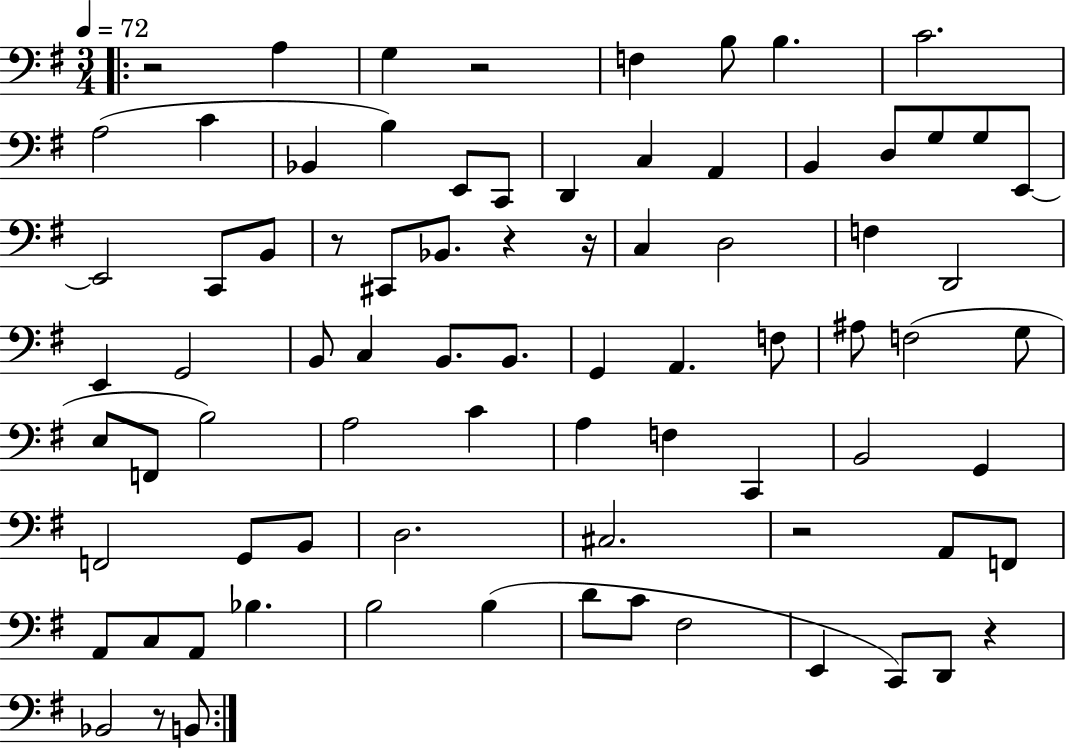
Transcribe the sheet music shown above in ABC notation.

X:1
T:
M:3/4
L:1/8
Q:1/4=72
K:G clef=bass
|: z4 A,2 | G,2 z4 | =F,2 B, B,3 | C6 |
(A,4 C2 | _B,,2 =B,2) E,, C,, | D,,2 C,2 A,,2 | B,,2 D, G, G, E,,- |
E,,4 C,, B,, | z ^C,, _B,,3/2 z2 z/2 | C,2 D,4 | =F,2 D,,4 |
E,,2 G,,4 | B,, C,2 B,,3/2 B,,3/2 | G,,2 A,,3 =F, | ^A, (=F,4 G, |
E, =F,, B,4) | A,4 C2 | A,2 =F,2 C,,2 | B,,4 G,,2 |
=F,,4 G,, B,, | D,6 | ^C,6 | z4 A,, =F,, |
A,, C, A,, _B,3 | B,4 (B,2 | D C F,4 | E,,2 C,,) D,, z2 |
_B,,4 z =B,, :|